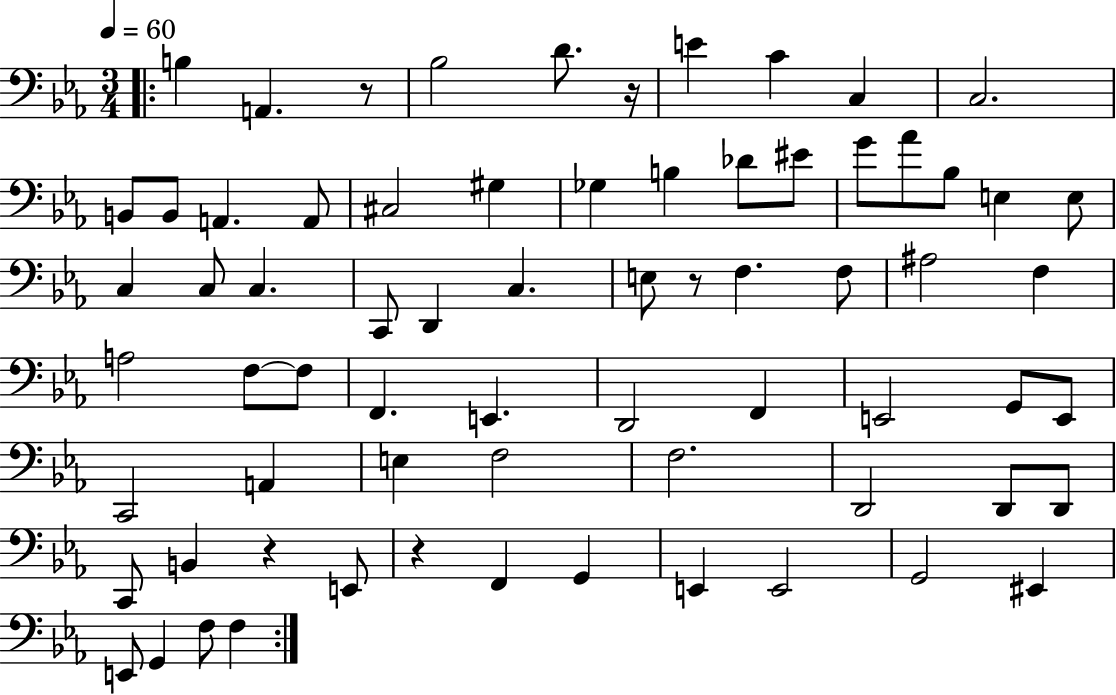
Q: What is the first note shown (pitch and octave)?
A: B3